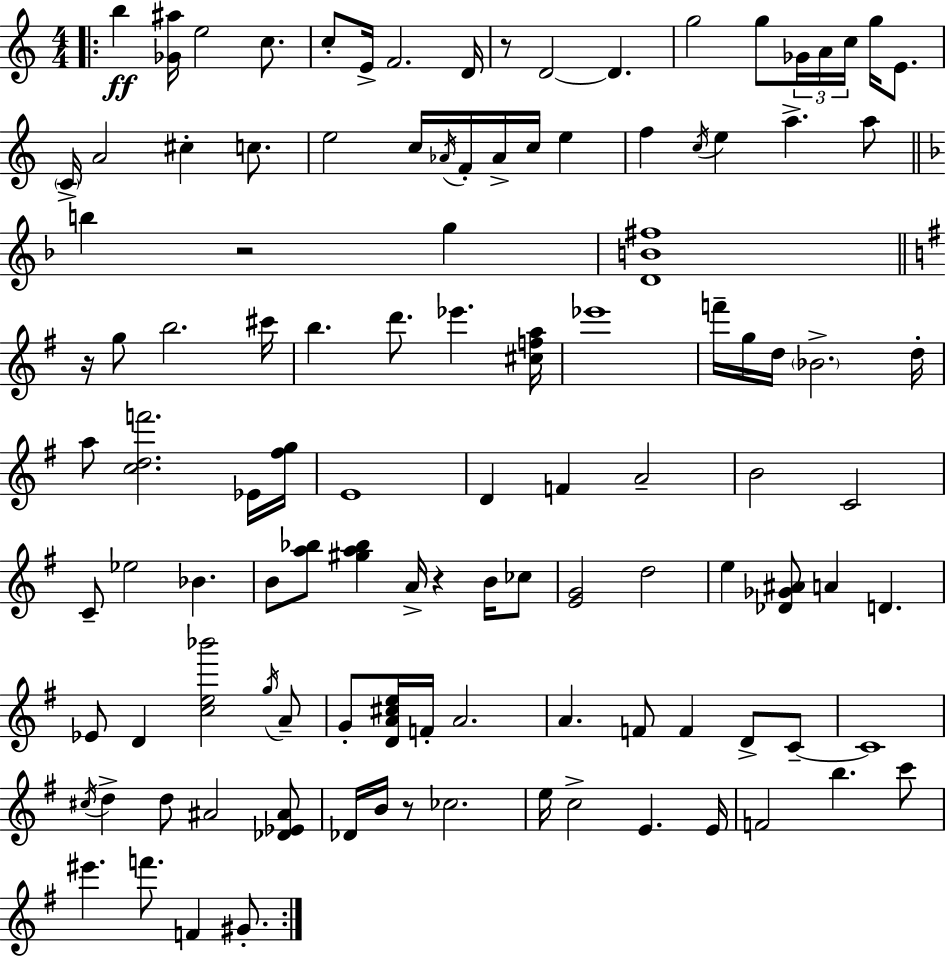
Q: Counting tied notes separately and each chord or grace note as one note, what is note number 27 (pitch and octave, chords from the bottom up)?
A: C5